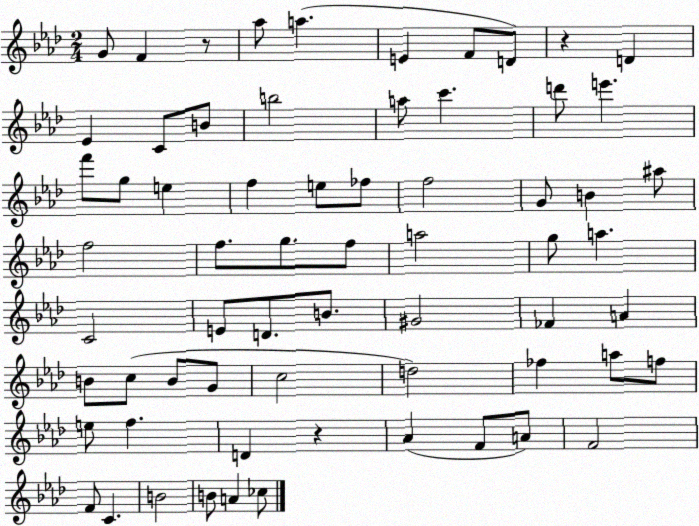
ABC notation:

X:1
T:
M:2/4
L:1/8
K:Ab
G F2 z | a (=a3 | =E2 F =D) | z2 =D2 |
E2 C =B | =b4 | =a c'3 | =d' =e'3 |
f' g =e2 | f2 =e _f | f4 | G =B2 ^a |
f4 | f3/2 g3/2 f | =a4 | g =a3 |
C4 | =E =D3/2 =B3/2 | ^G4 | _F2 =A2 |
=B (c =B G | c4 | =d4) | _f2 =a =f |
=e f3 | =D2 z2 | (A2 F =A) | F4 |
F C3 | =B4 | =B =A2 _c |]